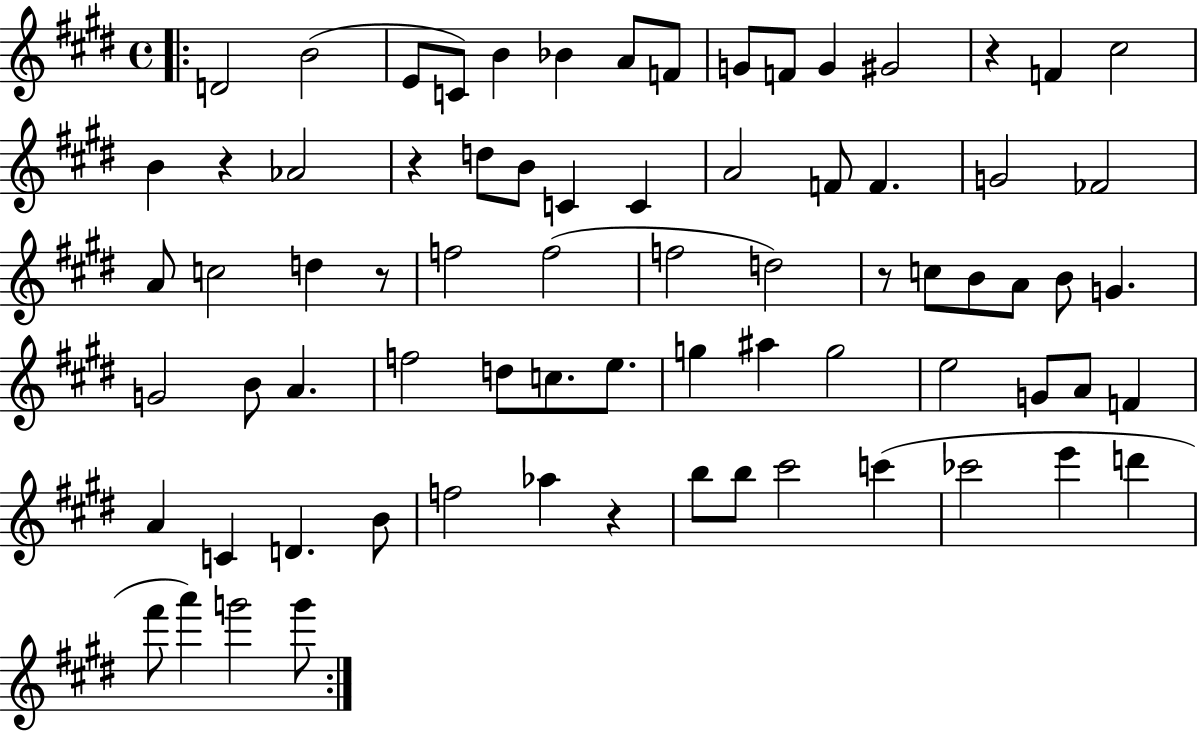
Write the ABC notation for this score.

X:1
T:
M:C
L:1/8
K:E
|: =D4 (B4 | E =C) B2 _B2 A =F | =G =F =G2 ^G4 | z2 =F2 c4 |
B2 z2 _A4 | z2 =d B =C2 =C2 | A4 =F =F3 | =G4 _F4 |
A =c4 =d2 z | =f4 (=f4 | =f4 =d4) | z =c B A B =G3 |
=G4 B A3 | =f4 =d =c3/2 e3/2 | =g2 ^a2 =g4 | e4 =G A =F2 |
A2 =C2 =D3 B | =f4 _a2 z2 | b b c'4 (=c'2 | _c'4 e'2 =d'2 |
f' a'2) =g'4 =g' :|